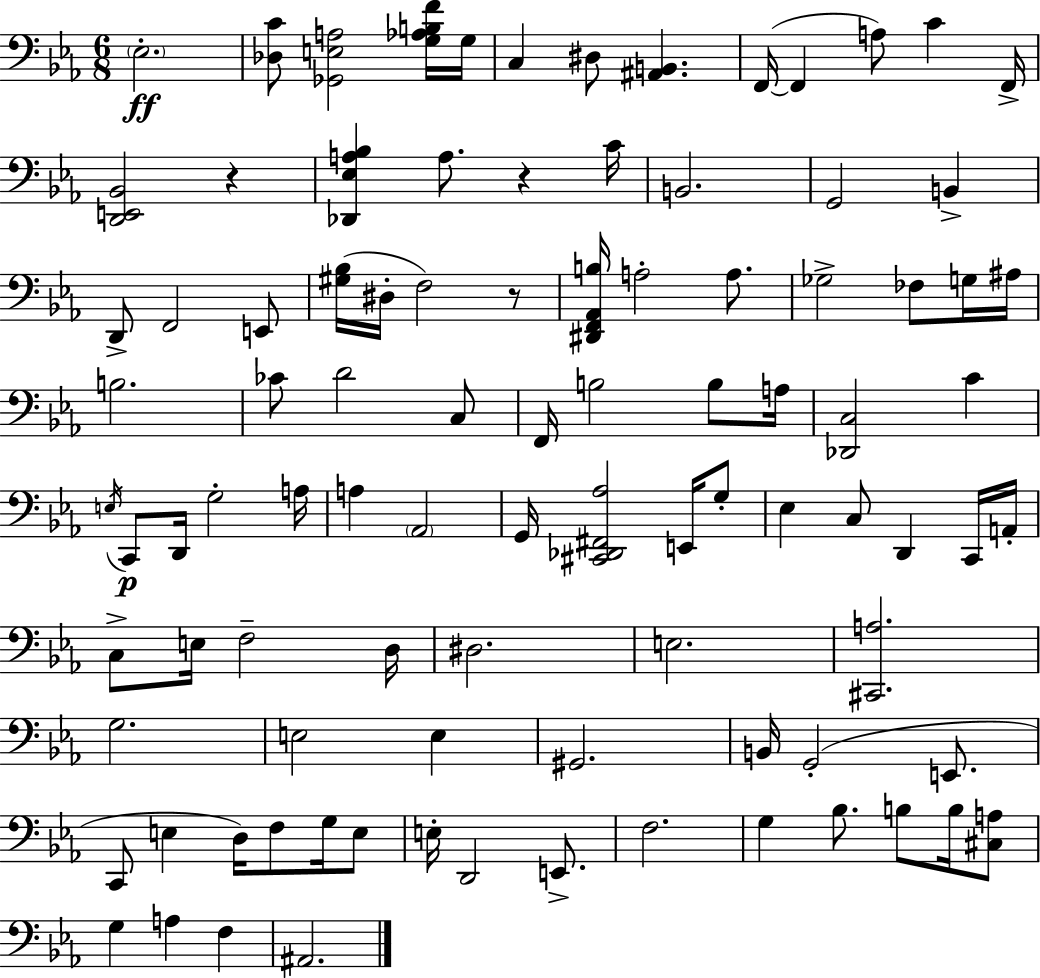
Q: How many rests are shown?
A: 3